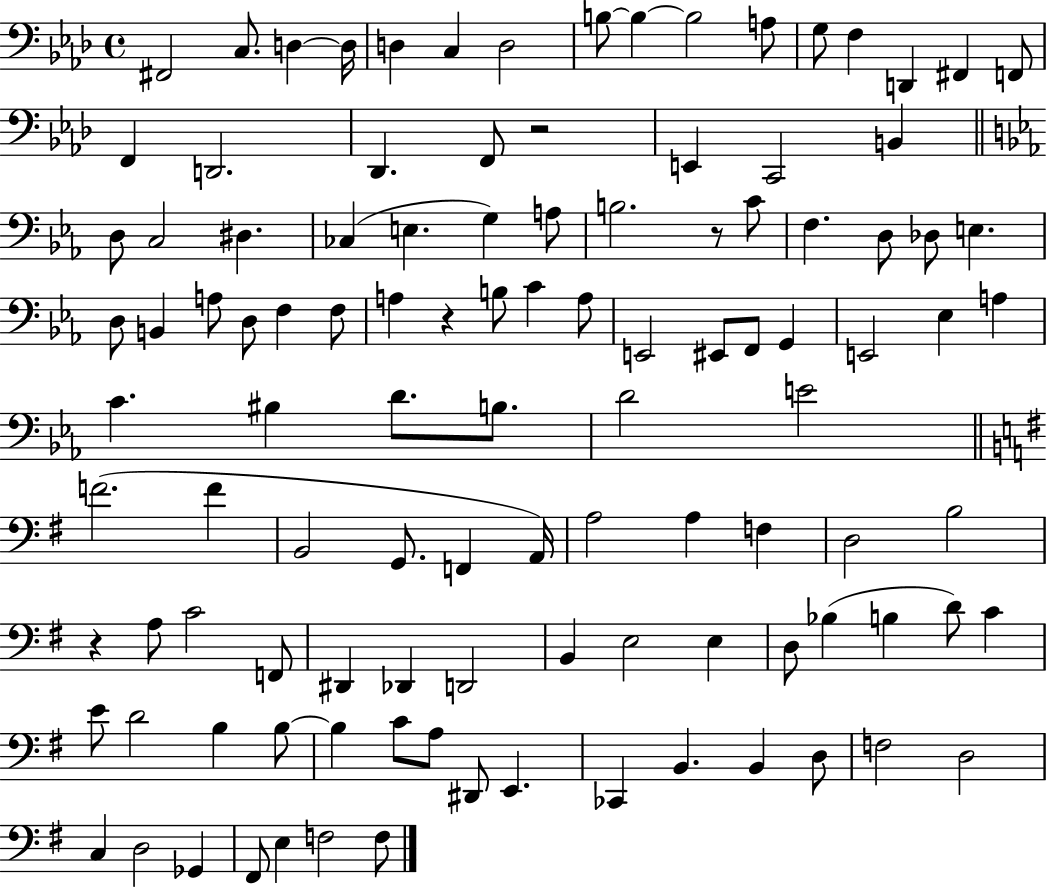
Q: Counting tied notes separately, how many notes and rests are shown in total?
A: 110